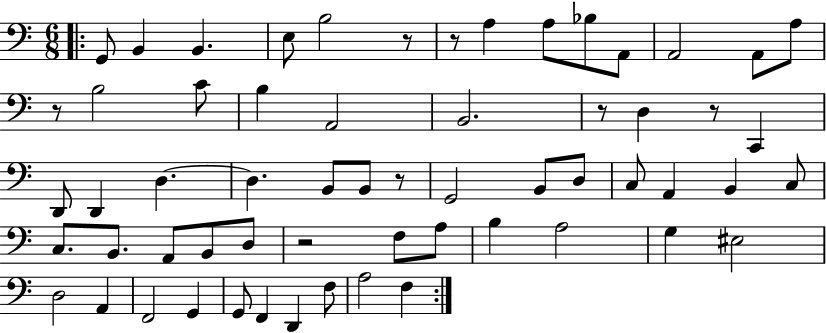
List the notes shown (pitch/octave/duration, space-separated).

G2/e B2/q B2/q. E3/e B3/h R/e R/e A3/q A3/e Bb3/e A2/e A2/h A2/e A3/e R/e B3/h C4/e B3/q A2/h B2/h. R/e D3/q R/e C2/q D2/e D2/q D3/q. D3/q. B2/e B2/e R/e G2/h B2/e D3/e C3/e A2/q B2/q C3/e C3/e. B2/e. A2/e B2/e D3/e R/h F3/e A3/e B3/q A3/h G3/q E#3/h D3/h A2/q F2/h G2/q G2/e F2/q D2/q F3/e A3/h F3/q